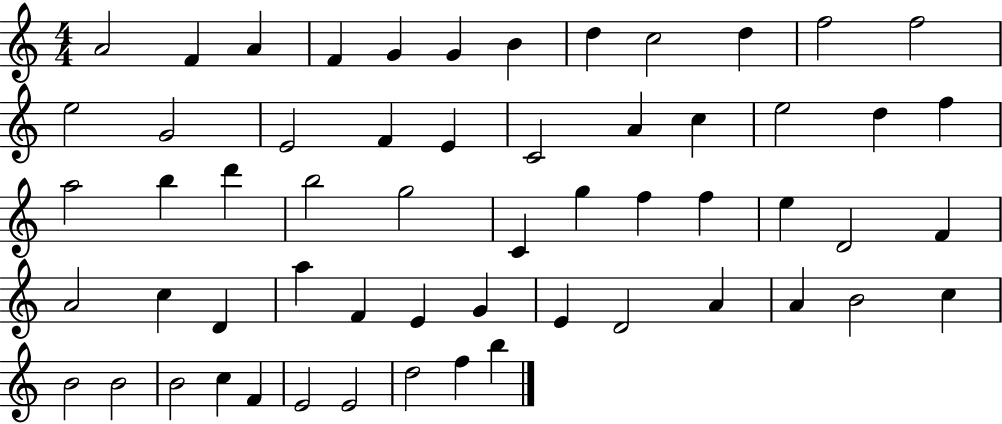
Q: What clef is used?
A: treble